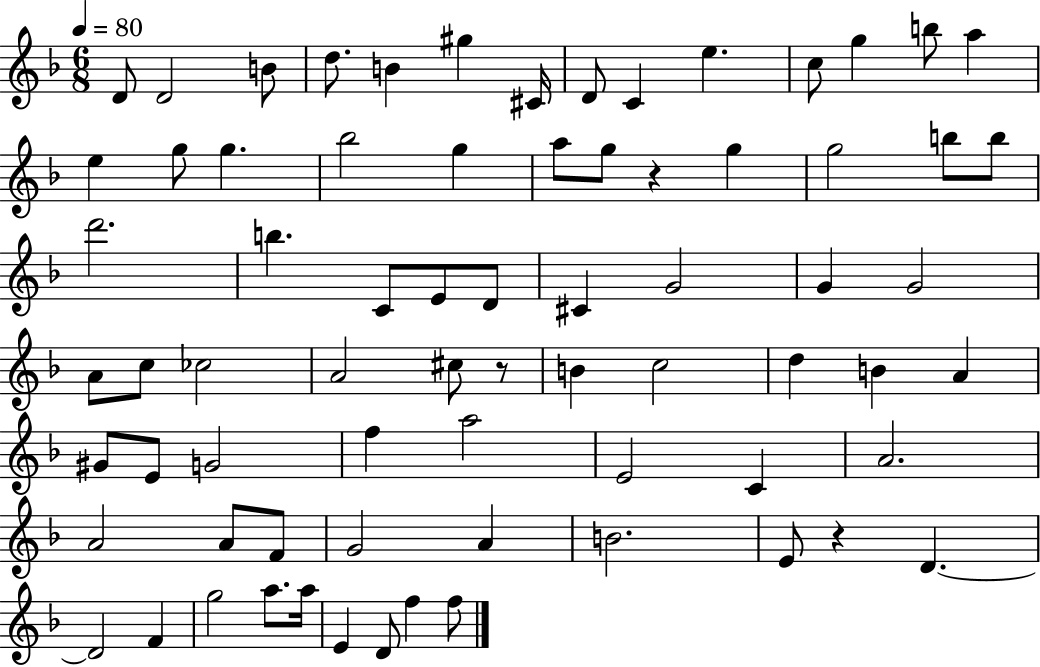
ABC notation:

X:1
T:
M:6/8
L:1/8
Q:1/4=80
K:F
D D4 =B | d3/2 =B2 ^g2 ^C/2 | D C2 e3 | c g2 =b a2 |
e2 g g3 | b4 g2 | a g z2 g2 | g4 =b =b |
d'6 | =b3 C E D | ^C2 G4 | G2 G4 |
A c _c4 | A4 ^c z | =B2 c4 | d2 =B2 A2 |
^G E =G4 | f2 a4 | E4 C2 | A6 |
A4 A F | G4 A2 | =B6 | E z2 D3- |
D4 F2 | g4 a3/2 a/2 | E2 D f2 f |]